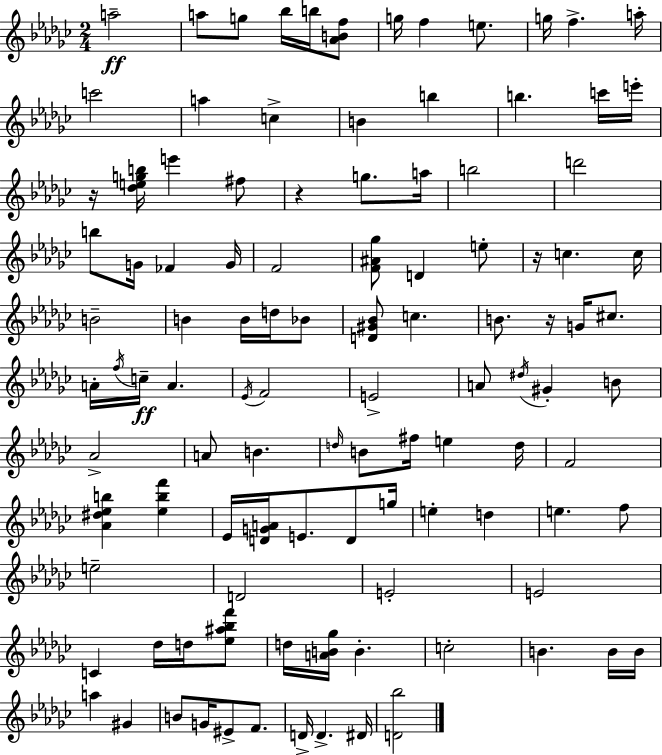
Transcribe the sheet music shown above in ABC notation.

X:1
T:
M:2/4
L:1/8
K:Ebm
!ff!!tenuto!=a4 | =a =g b/2 =b/2 [_A=Bf] | =g/2 f2 =e3/2 | =g/2 !accent!f3 .=a/2 |
=c'4 | =a2 !accent!=c2 | =B2 =b2 | =b3 =c'/2 .=e'/2 |
z/2 [d=e=g=b]/2 =e'2 ^f | z2 =g3/2 =a/2 | =b4 | =d'4 |
=b =G/2 _F2 =G/2 | F4 | [F^Ag] =D2 .=e | z/2 =c3 =c/2 |
!tenuto!=B4 | =B2 =B/2 =d/2 _B | [=D^GB] =c3 | =B3/2 z/2 =G/2 ^c3/2 |
.=A/2 {/f/2} !ff!!tenuto!=c/2 =A3 | {/E/2} F4 | !accent!=E4 | =A {/^d/2} .^G2 =B |
!accent!A4 | =A =B3 | {=d/2} =B ^f/2 =e2 =d/2 | F4 |
[A^de=b]2 [e=bf']2 | E/2 [=D=G=A]/2 =E3/2 =D =g/2 | .=e2 =d2 | =e3 f |
!tenuto!=e4 | =D4 | .=E4 | =E4 |
=C2 d/2 =d/2 [e^abf'] | =d/2 [=A=Bg]/2 .=B3 | .=c4 | =B3 =B/2 =B/2 |
=a2 ^G2 | =B =G/2 !accent!^E F3/2 | !accent!=D/2 !accent!=D3 ^D/2 | [=Db]4 |]